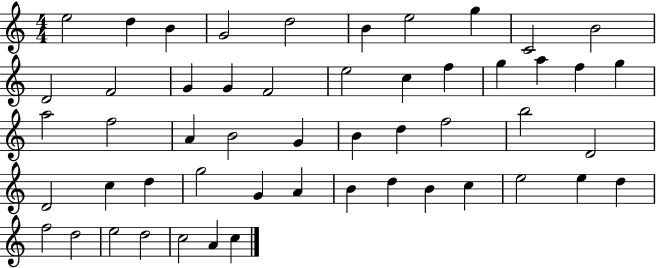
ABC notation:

X:1
T:
M:4/4
L:1/8
K:C
e4 d2 B2 | G4 d4 | B2 e4 g2 | C4 B4 |
D4 F4 | G2 G2 F4 | e4 c2 f2 | g2 a2 f2 g2 |
a4 f4 | A2 B4 G2 | B2 d2 f4 | b4 D4 |
D4 c2 d2 | g4 G2 A2 | B2 d2 B2 c2 | e4 e2 d2 |
f4 d4 | e4 d4 | c4 A2 c2 |]